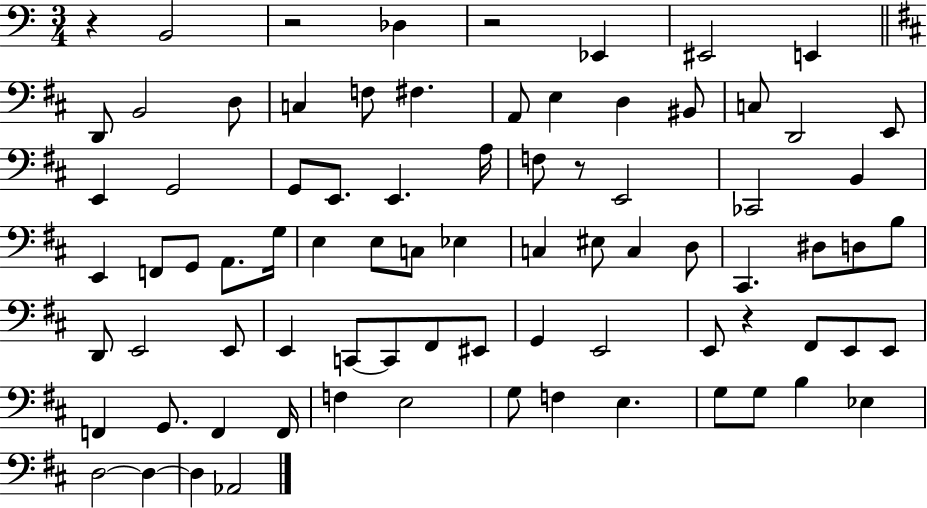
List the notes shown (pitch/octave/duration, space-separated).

R/q B2/h R/h Db3/q R/h Eb2/q E#2/h E2/q D2/e B2/h D3/e C3/q F3/e F#3/q. A2/e E3/q D3/q B#2/e C3/e D2/h E2/e E2/q G2/h G2/e E2/e. E2/q. A3/s F3/e R/e E2/h Cb2/h B2/q E2/q F2/e G2/e A2/e. G3/s E3/q E3/e C3/e Eb3/q C3/q E#3/e C3/q D3/e C#2/q. D#3/e D3/e B3/e D2/e E2/h E2/e E2/q C2/e C2/e F#2/e E#2/e G2/q E2/h E2/e R/q F#2/e E2/e E2/e F2/q G2/e. F2/q F2/s F3/q E3/h G3/e F3/q E3/q. G3/e G3/e B3/q Eb3/q D3/h D3/q D3/q Ab2/h